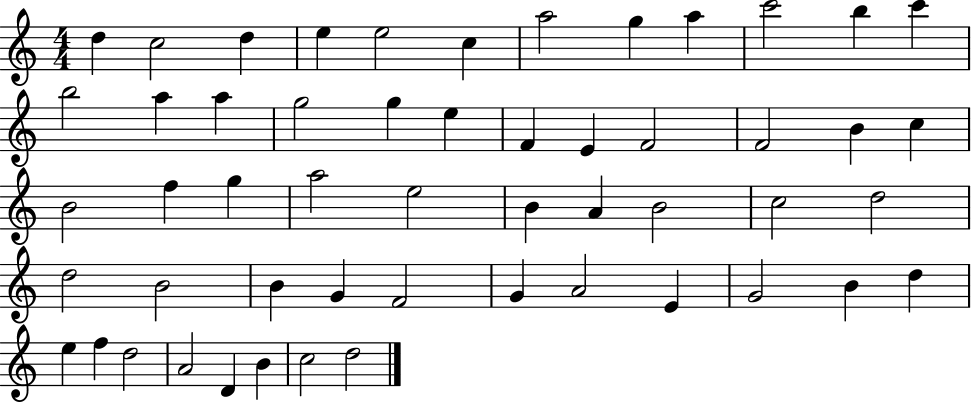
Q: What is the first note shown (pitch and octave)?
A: D5